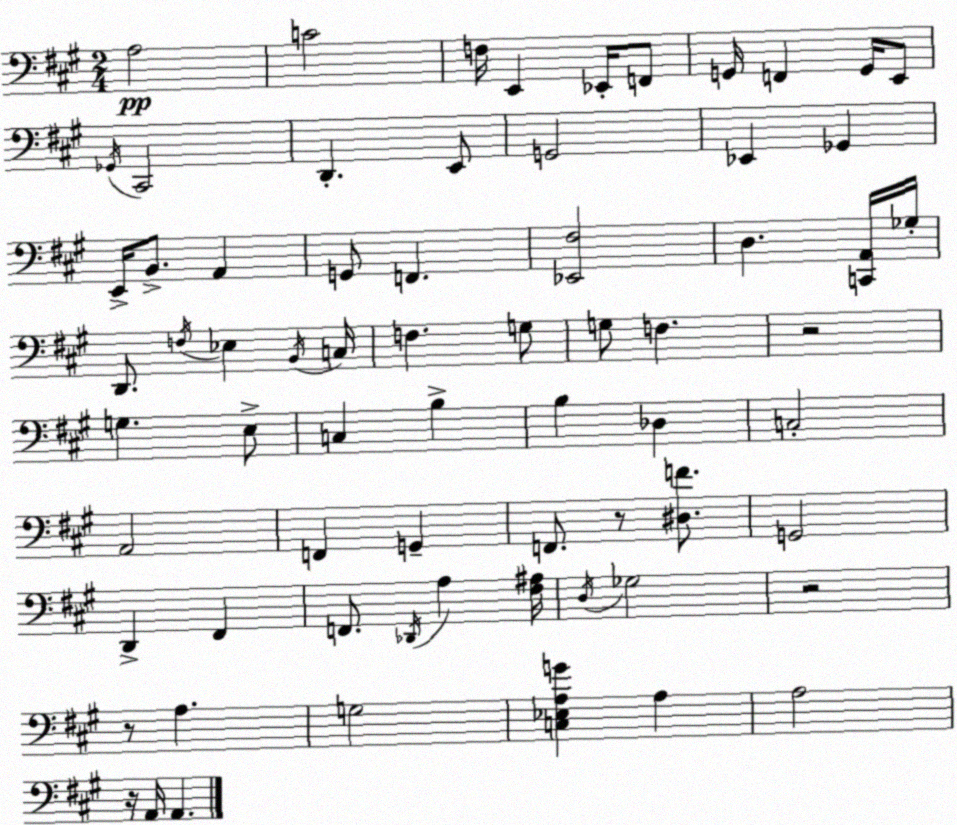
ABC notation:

X:1
T:
M:2/4
L:1/8
K:A clef=bass
!pp!A,4 | =C4 | =F,/2 E,,2 ._E,,/2 =F,, | =G,,/2 =F,,2 =G,,/2 E,, |
{/_G,,/2} C,,4 | .D,,3 E,, | =G,,4 | _E,,2 _G,,2 |
!accent!E,,/2 !accent!B,,3/2 A,,2 | =G,, =F,,3 | [_E,,F,]4 | D,3 [=C,,A,,]/2 ._G,/2 |
D,,3/2 {/=F,/2} _E,2 {/B,,/2} =C,/2 | =F,3 =G, | =G, =F,3 | z4 |
=G,3 !accent!E, | =C,2 !accent!B,2 | B,2 _D,2 | .=C,4 |
A,,4 | =F,,2 !tenuto!=G,,2 | =F,,3/2 z [^D,=F]3/2 | =G,,4 |
!accent!D,,2 F,,2 | =F,,3/2 {/_D,,/2} A,2 [^F,^A,]/2 | {/D,/2} _G,4 | z4 |
z A,3 | =G,4 | [=C,_E,A,=G]2 A,2 | A,4 |
z/2 A,,/2 A,,3 |]